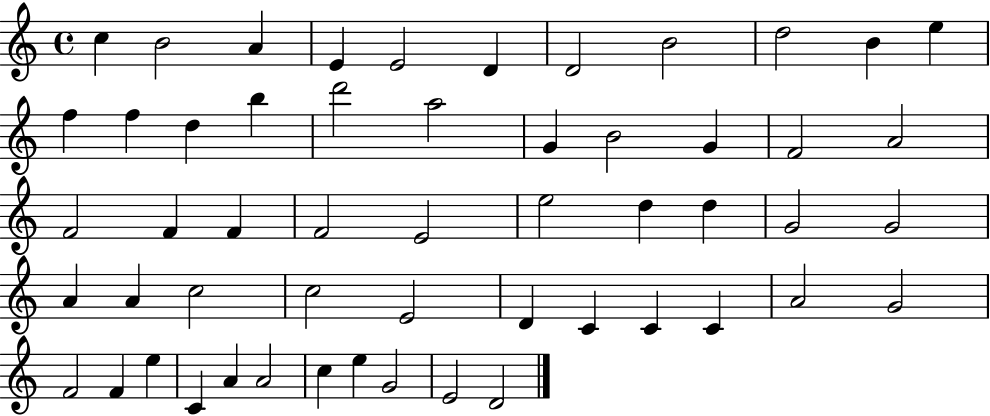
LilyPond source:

{
  \clef treble
  \time 4/4
  \defaultTimeSignature
  \key c \major
  c''4 b'2 a'4 | e'4 e'2 d'4 | d'2 b'2 | d''2 b'4 e''4 | \break f''4 f''4 d''4 b''4 | d'''2 a''2 | g'4 b'2 g'4 | f'2 a'2 | \break f'2 f'4 f'4 | f'2 e'2 | e''2 d''4 d''4 | g'2 g'2 | \break a'4 a'4 c''2 | c''2 e'2 | d'4 c'4 c'4 c'4 | a'2 g'2 | \break f'2 f'4 e''4 | c'4 a'4 a'2 | c''4 e''4 g'2 | e'2 d'2 | \break \bar "|."
}